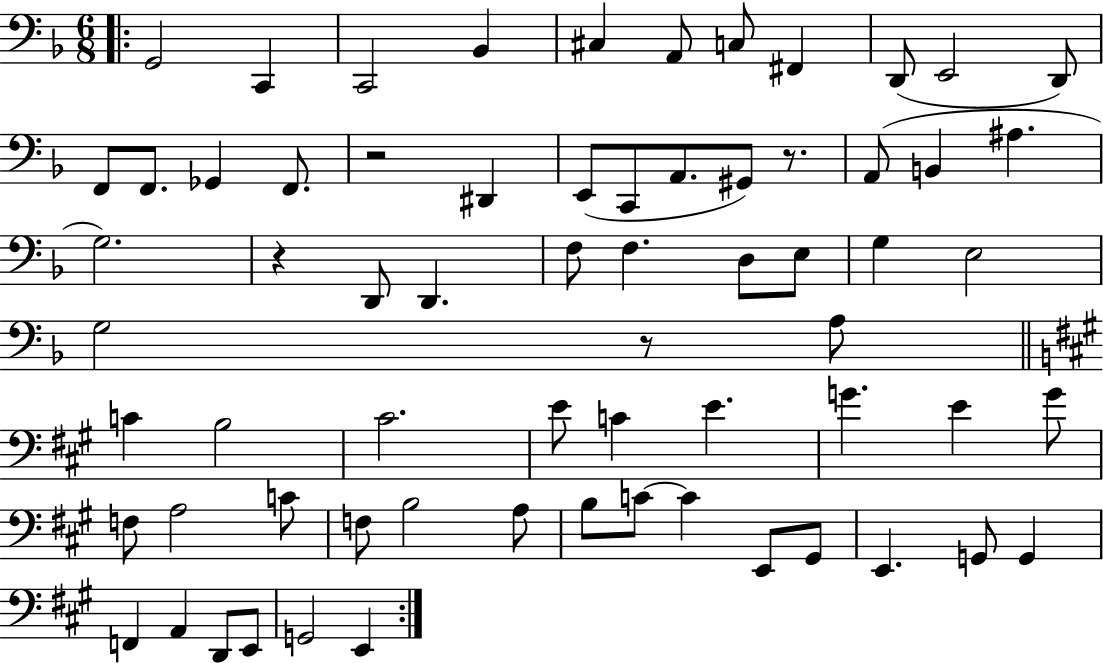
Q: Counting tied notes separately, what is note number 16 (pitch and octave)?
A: D#2